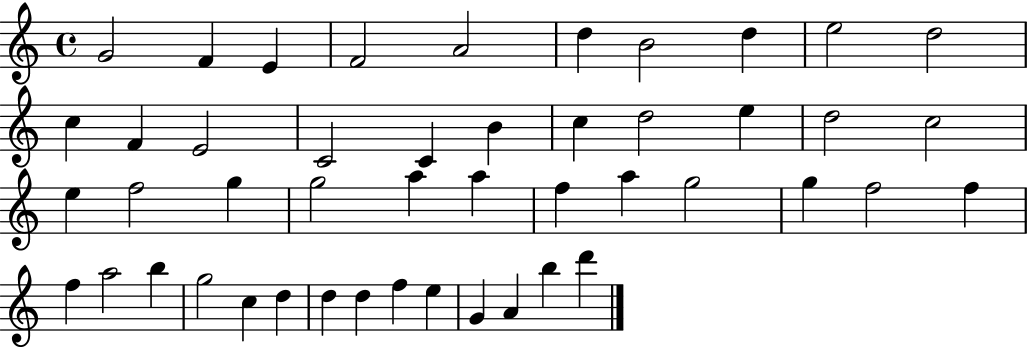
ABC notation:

X:1
T:
M:C
L:1/8
K:C
G4 F2 E2 | F4 A4 | d2 B4 d2 | e4 d4 |
c2 F2 E4 | C4 C2 B2 | c2 d4 e2 | d4 c4 |
e2 f4 g2 | g4 a2 a2 | f2 a2 g4 | g2 f4 f2 |
f2 a4 b2 | g4 c2 d2 | d2 d2 f2 e2 | G2 A2 b2 d'2 |]